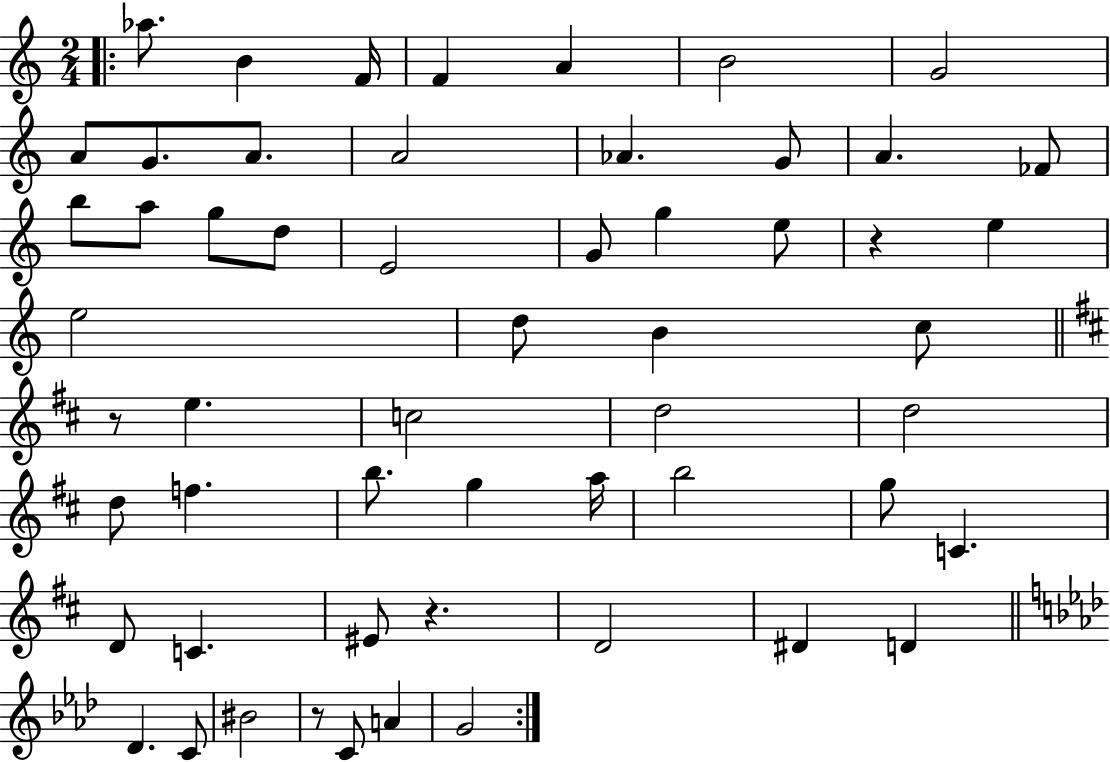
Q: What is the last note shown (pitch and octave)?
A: G4